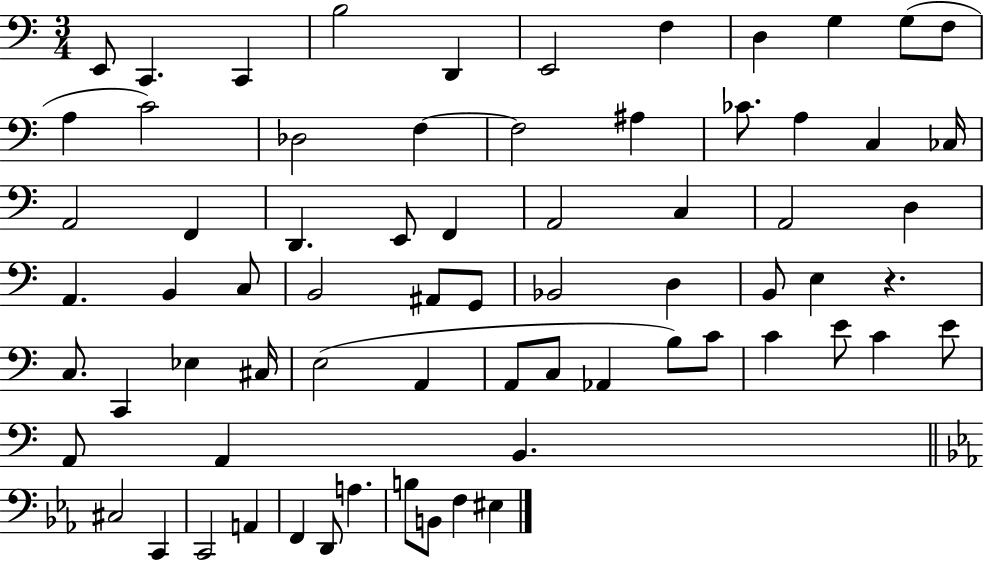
X:1
T:
M:3/4
L:1/8
K:C clef=bass
E,, C,,3 C,,2 | B,4 D,,2 | E,,4 F,2 | D,2 G,2 (G, F, |
A,2 C4) | _D,4 F,2- | F,4 ^A,2 | _C3/2 A,2 =C,2 _C,/2 |
A,,4 F,,2 | D,,3 E,, F,,2 | A,,4 C,2 | A,,4 D,2 |
A,,3 B,,2 C, | B,,4 ^A,, G,, | _B,,4 D,2 | B,, E,2 z3 |
C,3/2 C,,2 _E,2 ^C,/2 | (E,4 A,,2 | A,, C, _A,,2 B,) C | C2 E C2 E |
A,, A,,2 B,,3 ||
K:Eb clef=bass
^C,4 =C,,2 | C,,4 =A,,2 | F,,2 D,, =A,3 | =B, =B,, F,2 ^E,2 |]